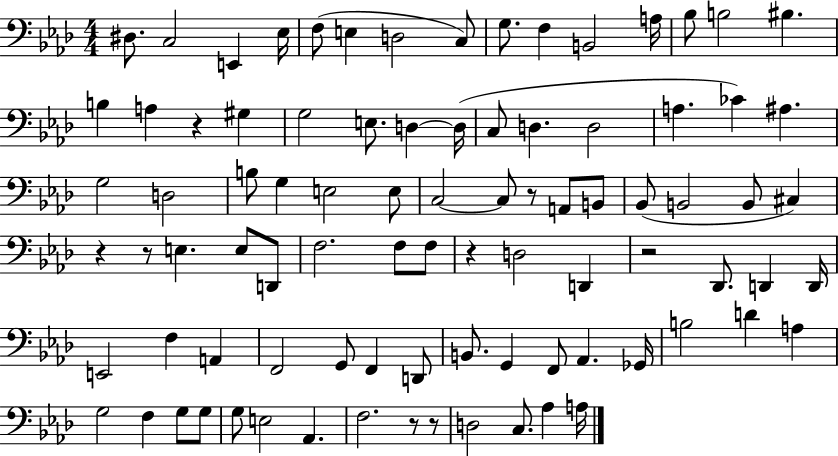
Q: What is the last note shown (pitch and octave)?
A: A3